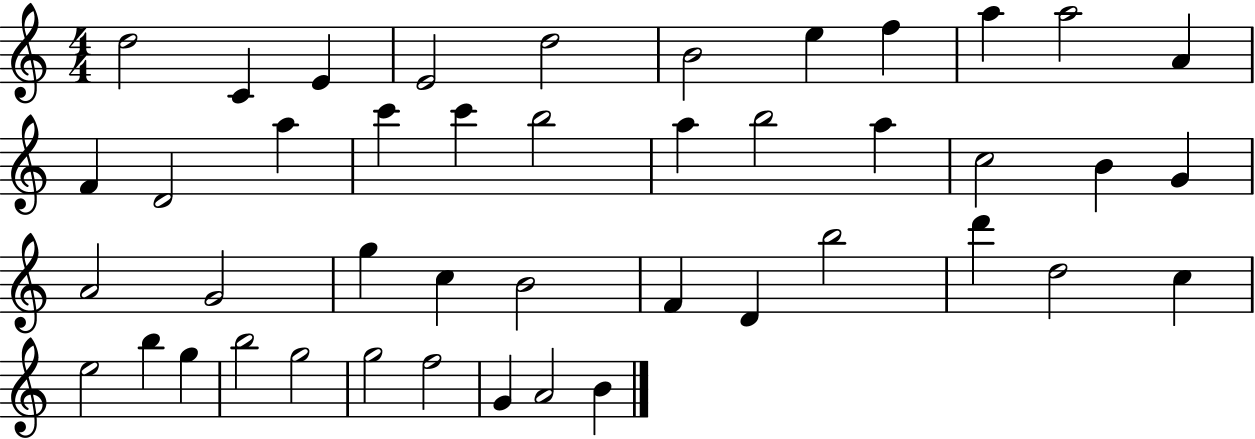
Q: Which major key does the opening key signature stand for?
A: C major